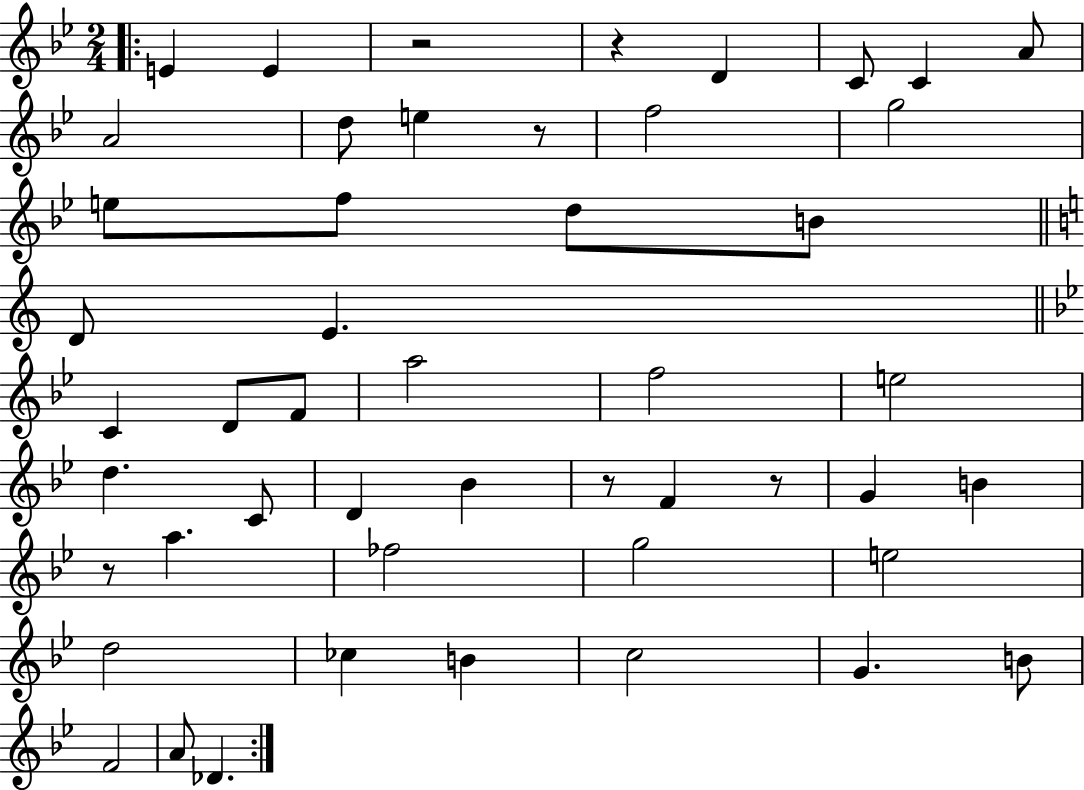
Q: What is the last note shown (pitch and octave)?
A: Db4